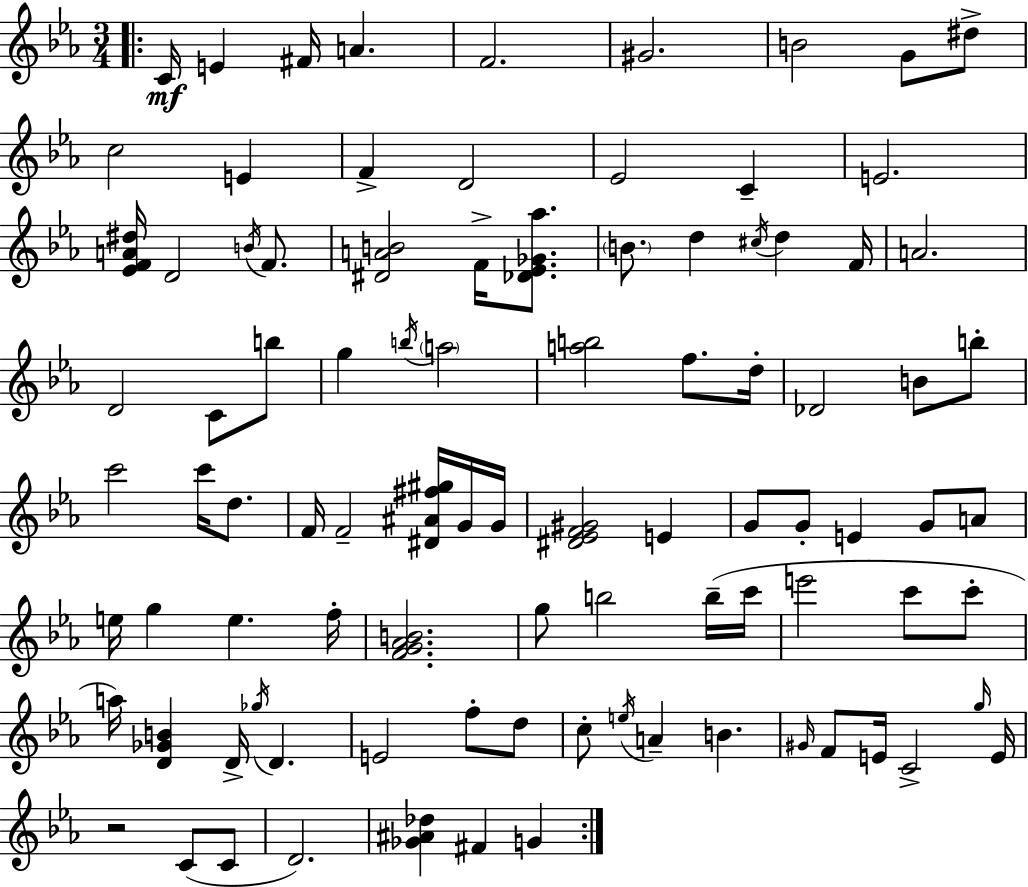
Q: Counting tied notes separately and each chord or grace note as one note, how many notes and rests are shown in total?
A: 93